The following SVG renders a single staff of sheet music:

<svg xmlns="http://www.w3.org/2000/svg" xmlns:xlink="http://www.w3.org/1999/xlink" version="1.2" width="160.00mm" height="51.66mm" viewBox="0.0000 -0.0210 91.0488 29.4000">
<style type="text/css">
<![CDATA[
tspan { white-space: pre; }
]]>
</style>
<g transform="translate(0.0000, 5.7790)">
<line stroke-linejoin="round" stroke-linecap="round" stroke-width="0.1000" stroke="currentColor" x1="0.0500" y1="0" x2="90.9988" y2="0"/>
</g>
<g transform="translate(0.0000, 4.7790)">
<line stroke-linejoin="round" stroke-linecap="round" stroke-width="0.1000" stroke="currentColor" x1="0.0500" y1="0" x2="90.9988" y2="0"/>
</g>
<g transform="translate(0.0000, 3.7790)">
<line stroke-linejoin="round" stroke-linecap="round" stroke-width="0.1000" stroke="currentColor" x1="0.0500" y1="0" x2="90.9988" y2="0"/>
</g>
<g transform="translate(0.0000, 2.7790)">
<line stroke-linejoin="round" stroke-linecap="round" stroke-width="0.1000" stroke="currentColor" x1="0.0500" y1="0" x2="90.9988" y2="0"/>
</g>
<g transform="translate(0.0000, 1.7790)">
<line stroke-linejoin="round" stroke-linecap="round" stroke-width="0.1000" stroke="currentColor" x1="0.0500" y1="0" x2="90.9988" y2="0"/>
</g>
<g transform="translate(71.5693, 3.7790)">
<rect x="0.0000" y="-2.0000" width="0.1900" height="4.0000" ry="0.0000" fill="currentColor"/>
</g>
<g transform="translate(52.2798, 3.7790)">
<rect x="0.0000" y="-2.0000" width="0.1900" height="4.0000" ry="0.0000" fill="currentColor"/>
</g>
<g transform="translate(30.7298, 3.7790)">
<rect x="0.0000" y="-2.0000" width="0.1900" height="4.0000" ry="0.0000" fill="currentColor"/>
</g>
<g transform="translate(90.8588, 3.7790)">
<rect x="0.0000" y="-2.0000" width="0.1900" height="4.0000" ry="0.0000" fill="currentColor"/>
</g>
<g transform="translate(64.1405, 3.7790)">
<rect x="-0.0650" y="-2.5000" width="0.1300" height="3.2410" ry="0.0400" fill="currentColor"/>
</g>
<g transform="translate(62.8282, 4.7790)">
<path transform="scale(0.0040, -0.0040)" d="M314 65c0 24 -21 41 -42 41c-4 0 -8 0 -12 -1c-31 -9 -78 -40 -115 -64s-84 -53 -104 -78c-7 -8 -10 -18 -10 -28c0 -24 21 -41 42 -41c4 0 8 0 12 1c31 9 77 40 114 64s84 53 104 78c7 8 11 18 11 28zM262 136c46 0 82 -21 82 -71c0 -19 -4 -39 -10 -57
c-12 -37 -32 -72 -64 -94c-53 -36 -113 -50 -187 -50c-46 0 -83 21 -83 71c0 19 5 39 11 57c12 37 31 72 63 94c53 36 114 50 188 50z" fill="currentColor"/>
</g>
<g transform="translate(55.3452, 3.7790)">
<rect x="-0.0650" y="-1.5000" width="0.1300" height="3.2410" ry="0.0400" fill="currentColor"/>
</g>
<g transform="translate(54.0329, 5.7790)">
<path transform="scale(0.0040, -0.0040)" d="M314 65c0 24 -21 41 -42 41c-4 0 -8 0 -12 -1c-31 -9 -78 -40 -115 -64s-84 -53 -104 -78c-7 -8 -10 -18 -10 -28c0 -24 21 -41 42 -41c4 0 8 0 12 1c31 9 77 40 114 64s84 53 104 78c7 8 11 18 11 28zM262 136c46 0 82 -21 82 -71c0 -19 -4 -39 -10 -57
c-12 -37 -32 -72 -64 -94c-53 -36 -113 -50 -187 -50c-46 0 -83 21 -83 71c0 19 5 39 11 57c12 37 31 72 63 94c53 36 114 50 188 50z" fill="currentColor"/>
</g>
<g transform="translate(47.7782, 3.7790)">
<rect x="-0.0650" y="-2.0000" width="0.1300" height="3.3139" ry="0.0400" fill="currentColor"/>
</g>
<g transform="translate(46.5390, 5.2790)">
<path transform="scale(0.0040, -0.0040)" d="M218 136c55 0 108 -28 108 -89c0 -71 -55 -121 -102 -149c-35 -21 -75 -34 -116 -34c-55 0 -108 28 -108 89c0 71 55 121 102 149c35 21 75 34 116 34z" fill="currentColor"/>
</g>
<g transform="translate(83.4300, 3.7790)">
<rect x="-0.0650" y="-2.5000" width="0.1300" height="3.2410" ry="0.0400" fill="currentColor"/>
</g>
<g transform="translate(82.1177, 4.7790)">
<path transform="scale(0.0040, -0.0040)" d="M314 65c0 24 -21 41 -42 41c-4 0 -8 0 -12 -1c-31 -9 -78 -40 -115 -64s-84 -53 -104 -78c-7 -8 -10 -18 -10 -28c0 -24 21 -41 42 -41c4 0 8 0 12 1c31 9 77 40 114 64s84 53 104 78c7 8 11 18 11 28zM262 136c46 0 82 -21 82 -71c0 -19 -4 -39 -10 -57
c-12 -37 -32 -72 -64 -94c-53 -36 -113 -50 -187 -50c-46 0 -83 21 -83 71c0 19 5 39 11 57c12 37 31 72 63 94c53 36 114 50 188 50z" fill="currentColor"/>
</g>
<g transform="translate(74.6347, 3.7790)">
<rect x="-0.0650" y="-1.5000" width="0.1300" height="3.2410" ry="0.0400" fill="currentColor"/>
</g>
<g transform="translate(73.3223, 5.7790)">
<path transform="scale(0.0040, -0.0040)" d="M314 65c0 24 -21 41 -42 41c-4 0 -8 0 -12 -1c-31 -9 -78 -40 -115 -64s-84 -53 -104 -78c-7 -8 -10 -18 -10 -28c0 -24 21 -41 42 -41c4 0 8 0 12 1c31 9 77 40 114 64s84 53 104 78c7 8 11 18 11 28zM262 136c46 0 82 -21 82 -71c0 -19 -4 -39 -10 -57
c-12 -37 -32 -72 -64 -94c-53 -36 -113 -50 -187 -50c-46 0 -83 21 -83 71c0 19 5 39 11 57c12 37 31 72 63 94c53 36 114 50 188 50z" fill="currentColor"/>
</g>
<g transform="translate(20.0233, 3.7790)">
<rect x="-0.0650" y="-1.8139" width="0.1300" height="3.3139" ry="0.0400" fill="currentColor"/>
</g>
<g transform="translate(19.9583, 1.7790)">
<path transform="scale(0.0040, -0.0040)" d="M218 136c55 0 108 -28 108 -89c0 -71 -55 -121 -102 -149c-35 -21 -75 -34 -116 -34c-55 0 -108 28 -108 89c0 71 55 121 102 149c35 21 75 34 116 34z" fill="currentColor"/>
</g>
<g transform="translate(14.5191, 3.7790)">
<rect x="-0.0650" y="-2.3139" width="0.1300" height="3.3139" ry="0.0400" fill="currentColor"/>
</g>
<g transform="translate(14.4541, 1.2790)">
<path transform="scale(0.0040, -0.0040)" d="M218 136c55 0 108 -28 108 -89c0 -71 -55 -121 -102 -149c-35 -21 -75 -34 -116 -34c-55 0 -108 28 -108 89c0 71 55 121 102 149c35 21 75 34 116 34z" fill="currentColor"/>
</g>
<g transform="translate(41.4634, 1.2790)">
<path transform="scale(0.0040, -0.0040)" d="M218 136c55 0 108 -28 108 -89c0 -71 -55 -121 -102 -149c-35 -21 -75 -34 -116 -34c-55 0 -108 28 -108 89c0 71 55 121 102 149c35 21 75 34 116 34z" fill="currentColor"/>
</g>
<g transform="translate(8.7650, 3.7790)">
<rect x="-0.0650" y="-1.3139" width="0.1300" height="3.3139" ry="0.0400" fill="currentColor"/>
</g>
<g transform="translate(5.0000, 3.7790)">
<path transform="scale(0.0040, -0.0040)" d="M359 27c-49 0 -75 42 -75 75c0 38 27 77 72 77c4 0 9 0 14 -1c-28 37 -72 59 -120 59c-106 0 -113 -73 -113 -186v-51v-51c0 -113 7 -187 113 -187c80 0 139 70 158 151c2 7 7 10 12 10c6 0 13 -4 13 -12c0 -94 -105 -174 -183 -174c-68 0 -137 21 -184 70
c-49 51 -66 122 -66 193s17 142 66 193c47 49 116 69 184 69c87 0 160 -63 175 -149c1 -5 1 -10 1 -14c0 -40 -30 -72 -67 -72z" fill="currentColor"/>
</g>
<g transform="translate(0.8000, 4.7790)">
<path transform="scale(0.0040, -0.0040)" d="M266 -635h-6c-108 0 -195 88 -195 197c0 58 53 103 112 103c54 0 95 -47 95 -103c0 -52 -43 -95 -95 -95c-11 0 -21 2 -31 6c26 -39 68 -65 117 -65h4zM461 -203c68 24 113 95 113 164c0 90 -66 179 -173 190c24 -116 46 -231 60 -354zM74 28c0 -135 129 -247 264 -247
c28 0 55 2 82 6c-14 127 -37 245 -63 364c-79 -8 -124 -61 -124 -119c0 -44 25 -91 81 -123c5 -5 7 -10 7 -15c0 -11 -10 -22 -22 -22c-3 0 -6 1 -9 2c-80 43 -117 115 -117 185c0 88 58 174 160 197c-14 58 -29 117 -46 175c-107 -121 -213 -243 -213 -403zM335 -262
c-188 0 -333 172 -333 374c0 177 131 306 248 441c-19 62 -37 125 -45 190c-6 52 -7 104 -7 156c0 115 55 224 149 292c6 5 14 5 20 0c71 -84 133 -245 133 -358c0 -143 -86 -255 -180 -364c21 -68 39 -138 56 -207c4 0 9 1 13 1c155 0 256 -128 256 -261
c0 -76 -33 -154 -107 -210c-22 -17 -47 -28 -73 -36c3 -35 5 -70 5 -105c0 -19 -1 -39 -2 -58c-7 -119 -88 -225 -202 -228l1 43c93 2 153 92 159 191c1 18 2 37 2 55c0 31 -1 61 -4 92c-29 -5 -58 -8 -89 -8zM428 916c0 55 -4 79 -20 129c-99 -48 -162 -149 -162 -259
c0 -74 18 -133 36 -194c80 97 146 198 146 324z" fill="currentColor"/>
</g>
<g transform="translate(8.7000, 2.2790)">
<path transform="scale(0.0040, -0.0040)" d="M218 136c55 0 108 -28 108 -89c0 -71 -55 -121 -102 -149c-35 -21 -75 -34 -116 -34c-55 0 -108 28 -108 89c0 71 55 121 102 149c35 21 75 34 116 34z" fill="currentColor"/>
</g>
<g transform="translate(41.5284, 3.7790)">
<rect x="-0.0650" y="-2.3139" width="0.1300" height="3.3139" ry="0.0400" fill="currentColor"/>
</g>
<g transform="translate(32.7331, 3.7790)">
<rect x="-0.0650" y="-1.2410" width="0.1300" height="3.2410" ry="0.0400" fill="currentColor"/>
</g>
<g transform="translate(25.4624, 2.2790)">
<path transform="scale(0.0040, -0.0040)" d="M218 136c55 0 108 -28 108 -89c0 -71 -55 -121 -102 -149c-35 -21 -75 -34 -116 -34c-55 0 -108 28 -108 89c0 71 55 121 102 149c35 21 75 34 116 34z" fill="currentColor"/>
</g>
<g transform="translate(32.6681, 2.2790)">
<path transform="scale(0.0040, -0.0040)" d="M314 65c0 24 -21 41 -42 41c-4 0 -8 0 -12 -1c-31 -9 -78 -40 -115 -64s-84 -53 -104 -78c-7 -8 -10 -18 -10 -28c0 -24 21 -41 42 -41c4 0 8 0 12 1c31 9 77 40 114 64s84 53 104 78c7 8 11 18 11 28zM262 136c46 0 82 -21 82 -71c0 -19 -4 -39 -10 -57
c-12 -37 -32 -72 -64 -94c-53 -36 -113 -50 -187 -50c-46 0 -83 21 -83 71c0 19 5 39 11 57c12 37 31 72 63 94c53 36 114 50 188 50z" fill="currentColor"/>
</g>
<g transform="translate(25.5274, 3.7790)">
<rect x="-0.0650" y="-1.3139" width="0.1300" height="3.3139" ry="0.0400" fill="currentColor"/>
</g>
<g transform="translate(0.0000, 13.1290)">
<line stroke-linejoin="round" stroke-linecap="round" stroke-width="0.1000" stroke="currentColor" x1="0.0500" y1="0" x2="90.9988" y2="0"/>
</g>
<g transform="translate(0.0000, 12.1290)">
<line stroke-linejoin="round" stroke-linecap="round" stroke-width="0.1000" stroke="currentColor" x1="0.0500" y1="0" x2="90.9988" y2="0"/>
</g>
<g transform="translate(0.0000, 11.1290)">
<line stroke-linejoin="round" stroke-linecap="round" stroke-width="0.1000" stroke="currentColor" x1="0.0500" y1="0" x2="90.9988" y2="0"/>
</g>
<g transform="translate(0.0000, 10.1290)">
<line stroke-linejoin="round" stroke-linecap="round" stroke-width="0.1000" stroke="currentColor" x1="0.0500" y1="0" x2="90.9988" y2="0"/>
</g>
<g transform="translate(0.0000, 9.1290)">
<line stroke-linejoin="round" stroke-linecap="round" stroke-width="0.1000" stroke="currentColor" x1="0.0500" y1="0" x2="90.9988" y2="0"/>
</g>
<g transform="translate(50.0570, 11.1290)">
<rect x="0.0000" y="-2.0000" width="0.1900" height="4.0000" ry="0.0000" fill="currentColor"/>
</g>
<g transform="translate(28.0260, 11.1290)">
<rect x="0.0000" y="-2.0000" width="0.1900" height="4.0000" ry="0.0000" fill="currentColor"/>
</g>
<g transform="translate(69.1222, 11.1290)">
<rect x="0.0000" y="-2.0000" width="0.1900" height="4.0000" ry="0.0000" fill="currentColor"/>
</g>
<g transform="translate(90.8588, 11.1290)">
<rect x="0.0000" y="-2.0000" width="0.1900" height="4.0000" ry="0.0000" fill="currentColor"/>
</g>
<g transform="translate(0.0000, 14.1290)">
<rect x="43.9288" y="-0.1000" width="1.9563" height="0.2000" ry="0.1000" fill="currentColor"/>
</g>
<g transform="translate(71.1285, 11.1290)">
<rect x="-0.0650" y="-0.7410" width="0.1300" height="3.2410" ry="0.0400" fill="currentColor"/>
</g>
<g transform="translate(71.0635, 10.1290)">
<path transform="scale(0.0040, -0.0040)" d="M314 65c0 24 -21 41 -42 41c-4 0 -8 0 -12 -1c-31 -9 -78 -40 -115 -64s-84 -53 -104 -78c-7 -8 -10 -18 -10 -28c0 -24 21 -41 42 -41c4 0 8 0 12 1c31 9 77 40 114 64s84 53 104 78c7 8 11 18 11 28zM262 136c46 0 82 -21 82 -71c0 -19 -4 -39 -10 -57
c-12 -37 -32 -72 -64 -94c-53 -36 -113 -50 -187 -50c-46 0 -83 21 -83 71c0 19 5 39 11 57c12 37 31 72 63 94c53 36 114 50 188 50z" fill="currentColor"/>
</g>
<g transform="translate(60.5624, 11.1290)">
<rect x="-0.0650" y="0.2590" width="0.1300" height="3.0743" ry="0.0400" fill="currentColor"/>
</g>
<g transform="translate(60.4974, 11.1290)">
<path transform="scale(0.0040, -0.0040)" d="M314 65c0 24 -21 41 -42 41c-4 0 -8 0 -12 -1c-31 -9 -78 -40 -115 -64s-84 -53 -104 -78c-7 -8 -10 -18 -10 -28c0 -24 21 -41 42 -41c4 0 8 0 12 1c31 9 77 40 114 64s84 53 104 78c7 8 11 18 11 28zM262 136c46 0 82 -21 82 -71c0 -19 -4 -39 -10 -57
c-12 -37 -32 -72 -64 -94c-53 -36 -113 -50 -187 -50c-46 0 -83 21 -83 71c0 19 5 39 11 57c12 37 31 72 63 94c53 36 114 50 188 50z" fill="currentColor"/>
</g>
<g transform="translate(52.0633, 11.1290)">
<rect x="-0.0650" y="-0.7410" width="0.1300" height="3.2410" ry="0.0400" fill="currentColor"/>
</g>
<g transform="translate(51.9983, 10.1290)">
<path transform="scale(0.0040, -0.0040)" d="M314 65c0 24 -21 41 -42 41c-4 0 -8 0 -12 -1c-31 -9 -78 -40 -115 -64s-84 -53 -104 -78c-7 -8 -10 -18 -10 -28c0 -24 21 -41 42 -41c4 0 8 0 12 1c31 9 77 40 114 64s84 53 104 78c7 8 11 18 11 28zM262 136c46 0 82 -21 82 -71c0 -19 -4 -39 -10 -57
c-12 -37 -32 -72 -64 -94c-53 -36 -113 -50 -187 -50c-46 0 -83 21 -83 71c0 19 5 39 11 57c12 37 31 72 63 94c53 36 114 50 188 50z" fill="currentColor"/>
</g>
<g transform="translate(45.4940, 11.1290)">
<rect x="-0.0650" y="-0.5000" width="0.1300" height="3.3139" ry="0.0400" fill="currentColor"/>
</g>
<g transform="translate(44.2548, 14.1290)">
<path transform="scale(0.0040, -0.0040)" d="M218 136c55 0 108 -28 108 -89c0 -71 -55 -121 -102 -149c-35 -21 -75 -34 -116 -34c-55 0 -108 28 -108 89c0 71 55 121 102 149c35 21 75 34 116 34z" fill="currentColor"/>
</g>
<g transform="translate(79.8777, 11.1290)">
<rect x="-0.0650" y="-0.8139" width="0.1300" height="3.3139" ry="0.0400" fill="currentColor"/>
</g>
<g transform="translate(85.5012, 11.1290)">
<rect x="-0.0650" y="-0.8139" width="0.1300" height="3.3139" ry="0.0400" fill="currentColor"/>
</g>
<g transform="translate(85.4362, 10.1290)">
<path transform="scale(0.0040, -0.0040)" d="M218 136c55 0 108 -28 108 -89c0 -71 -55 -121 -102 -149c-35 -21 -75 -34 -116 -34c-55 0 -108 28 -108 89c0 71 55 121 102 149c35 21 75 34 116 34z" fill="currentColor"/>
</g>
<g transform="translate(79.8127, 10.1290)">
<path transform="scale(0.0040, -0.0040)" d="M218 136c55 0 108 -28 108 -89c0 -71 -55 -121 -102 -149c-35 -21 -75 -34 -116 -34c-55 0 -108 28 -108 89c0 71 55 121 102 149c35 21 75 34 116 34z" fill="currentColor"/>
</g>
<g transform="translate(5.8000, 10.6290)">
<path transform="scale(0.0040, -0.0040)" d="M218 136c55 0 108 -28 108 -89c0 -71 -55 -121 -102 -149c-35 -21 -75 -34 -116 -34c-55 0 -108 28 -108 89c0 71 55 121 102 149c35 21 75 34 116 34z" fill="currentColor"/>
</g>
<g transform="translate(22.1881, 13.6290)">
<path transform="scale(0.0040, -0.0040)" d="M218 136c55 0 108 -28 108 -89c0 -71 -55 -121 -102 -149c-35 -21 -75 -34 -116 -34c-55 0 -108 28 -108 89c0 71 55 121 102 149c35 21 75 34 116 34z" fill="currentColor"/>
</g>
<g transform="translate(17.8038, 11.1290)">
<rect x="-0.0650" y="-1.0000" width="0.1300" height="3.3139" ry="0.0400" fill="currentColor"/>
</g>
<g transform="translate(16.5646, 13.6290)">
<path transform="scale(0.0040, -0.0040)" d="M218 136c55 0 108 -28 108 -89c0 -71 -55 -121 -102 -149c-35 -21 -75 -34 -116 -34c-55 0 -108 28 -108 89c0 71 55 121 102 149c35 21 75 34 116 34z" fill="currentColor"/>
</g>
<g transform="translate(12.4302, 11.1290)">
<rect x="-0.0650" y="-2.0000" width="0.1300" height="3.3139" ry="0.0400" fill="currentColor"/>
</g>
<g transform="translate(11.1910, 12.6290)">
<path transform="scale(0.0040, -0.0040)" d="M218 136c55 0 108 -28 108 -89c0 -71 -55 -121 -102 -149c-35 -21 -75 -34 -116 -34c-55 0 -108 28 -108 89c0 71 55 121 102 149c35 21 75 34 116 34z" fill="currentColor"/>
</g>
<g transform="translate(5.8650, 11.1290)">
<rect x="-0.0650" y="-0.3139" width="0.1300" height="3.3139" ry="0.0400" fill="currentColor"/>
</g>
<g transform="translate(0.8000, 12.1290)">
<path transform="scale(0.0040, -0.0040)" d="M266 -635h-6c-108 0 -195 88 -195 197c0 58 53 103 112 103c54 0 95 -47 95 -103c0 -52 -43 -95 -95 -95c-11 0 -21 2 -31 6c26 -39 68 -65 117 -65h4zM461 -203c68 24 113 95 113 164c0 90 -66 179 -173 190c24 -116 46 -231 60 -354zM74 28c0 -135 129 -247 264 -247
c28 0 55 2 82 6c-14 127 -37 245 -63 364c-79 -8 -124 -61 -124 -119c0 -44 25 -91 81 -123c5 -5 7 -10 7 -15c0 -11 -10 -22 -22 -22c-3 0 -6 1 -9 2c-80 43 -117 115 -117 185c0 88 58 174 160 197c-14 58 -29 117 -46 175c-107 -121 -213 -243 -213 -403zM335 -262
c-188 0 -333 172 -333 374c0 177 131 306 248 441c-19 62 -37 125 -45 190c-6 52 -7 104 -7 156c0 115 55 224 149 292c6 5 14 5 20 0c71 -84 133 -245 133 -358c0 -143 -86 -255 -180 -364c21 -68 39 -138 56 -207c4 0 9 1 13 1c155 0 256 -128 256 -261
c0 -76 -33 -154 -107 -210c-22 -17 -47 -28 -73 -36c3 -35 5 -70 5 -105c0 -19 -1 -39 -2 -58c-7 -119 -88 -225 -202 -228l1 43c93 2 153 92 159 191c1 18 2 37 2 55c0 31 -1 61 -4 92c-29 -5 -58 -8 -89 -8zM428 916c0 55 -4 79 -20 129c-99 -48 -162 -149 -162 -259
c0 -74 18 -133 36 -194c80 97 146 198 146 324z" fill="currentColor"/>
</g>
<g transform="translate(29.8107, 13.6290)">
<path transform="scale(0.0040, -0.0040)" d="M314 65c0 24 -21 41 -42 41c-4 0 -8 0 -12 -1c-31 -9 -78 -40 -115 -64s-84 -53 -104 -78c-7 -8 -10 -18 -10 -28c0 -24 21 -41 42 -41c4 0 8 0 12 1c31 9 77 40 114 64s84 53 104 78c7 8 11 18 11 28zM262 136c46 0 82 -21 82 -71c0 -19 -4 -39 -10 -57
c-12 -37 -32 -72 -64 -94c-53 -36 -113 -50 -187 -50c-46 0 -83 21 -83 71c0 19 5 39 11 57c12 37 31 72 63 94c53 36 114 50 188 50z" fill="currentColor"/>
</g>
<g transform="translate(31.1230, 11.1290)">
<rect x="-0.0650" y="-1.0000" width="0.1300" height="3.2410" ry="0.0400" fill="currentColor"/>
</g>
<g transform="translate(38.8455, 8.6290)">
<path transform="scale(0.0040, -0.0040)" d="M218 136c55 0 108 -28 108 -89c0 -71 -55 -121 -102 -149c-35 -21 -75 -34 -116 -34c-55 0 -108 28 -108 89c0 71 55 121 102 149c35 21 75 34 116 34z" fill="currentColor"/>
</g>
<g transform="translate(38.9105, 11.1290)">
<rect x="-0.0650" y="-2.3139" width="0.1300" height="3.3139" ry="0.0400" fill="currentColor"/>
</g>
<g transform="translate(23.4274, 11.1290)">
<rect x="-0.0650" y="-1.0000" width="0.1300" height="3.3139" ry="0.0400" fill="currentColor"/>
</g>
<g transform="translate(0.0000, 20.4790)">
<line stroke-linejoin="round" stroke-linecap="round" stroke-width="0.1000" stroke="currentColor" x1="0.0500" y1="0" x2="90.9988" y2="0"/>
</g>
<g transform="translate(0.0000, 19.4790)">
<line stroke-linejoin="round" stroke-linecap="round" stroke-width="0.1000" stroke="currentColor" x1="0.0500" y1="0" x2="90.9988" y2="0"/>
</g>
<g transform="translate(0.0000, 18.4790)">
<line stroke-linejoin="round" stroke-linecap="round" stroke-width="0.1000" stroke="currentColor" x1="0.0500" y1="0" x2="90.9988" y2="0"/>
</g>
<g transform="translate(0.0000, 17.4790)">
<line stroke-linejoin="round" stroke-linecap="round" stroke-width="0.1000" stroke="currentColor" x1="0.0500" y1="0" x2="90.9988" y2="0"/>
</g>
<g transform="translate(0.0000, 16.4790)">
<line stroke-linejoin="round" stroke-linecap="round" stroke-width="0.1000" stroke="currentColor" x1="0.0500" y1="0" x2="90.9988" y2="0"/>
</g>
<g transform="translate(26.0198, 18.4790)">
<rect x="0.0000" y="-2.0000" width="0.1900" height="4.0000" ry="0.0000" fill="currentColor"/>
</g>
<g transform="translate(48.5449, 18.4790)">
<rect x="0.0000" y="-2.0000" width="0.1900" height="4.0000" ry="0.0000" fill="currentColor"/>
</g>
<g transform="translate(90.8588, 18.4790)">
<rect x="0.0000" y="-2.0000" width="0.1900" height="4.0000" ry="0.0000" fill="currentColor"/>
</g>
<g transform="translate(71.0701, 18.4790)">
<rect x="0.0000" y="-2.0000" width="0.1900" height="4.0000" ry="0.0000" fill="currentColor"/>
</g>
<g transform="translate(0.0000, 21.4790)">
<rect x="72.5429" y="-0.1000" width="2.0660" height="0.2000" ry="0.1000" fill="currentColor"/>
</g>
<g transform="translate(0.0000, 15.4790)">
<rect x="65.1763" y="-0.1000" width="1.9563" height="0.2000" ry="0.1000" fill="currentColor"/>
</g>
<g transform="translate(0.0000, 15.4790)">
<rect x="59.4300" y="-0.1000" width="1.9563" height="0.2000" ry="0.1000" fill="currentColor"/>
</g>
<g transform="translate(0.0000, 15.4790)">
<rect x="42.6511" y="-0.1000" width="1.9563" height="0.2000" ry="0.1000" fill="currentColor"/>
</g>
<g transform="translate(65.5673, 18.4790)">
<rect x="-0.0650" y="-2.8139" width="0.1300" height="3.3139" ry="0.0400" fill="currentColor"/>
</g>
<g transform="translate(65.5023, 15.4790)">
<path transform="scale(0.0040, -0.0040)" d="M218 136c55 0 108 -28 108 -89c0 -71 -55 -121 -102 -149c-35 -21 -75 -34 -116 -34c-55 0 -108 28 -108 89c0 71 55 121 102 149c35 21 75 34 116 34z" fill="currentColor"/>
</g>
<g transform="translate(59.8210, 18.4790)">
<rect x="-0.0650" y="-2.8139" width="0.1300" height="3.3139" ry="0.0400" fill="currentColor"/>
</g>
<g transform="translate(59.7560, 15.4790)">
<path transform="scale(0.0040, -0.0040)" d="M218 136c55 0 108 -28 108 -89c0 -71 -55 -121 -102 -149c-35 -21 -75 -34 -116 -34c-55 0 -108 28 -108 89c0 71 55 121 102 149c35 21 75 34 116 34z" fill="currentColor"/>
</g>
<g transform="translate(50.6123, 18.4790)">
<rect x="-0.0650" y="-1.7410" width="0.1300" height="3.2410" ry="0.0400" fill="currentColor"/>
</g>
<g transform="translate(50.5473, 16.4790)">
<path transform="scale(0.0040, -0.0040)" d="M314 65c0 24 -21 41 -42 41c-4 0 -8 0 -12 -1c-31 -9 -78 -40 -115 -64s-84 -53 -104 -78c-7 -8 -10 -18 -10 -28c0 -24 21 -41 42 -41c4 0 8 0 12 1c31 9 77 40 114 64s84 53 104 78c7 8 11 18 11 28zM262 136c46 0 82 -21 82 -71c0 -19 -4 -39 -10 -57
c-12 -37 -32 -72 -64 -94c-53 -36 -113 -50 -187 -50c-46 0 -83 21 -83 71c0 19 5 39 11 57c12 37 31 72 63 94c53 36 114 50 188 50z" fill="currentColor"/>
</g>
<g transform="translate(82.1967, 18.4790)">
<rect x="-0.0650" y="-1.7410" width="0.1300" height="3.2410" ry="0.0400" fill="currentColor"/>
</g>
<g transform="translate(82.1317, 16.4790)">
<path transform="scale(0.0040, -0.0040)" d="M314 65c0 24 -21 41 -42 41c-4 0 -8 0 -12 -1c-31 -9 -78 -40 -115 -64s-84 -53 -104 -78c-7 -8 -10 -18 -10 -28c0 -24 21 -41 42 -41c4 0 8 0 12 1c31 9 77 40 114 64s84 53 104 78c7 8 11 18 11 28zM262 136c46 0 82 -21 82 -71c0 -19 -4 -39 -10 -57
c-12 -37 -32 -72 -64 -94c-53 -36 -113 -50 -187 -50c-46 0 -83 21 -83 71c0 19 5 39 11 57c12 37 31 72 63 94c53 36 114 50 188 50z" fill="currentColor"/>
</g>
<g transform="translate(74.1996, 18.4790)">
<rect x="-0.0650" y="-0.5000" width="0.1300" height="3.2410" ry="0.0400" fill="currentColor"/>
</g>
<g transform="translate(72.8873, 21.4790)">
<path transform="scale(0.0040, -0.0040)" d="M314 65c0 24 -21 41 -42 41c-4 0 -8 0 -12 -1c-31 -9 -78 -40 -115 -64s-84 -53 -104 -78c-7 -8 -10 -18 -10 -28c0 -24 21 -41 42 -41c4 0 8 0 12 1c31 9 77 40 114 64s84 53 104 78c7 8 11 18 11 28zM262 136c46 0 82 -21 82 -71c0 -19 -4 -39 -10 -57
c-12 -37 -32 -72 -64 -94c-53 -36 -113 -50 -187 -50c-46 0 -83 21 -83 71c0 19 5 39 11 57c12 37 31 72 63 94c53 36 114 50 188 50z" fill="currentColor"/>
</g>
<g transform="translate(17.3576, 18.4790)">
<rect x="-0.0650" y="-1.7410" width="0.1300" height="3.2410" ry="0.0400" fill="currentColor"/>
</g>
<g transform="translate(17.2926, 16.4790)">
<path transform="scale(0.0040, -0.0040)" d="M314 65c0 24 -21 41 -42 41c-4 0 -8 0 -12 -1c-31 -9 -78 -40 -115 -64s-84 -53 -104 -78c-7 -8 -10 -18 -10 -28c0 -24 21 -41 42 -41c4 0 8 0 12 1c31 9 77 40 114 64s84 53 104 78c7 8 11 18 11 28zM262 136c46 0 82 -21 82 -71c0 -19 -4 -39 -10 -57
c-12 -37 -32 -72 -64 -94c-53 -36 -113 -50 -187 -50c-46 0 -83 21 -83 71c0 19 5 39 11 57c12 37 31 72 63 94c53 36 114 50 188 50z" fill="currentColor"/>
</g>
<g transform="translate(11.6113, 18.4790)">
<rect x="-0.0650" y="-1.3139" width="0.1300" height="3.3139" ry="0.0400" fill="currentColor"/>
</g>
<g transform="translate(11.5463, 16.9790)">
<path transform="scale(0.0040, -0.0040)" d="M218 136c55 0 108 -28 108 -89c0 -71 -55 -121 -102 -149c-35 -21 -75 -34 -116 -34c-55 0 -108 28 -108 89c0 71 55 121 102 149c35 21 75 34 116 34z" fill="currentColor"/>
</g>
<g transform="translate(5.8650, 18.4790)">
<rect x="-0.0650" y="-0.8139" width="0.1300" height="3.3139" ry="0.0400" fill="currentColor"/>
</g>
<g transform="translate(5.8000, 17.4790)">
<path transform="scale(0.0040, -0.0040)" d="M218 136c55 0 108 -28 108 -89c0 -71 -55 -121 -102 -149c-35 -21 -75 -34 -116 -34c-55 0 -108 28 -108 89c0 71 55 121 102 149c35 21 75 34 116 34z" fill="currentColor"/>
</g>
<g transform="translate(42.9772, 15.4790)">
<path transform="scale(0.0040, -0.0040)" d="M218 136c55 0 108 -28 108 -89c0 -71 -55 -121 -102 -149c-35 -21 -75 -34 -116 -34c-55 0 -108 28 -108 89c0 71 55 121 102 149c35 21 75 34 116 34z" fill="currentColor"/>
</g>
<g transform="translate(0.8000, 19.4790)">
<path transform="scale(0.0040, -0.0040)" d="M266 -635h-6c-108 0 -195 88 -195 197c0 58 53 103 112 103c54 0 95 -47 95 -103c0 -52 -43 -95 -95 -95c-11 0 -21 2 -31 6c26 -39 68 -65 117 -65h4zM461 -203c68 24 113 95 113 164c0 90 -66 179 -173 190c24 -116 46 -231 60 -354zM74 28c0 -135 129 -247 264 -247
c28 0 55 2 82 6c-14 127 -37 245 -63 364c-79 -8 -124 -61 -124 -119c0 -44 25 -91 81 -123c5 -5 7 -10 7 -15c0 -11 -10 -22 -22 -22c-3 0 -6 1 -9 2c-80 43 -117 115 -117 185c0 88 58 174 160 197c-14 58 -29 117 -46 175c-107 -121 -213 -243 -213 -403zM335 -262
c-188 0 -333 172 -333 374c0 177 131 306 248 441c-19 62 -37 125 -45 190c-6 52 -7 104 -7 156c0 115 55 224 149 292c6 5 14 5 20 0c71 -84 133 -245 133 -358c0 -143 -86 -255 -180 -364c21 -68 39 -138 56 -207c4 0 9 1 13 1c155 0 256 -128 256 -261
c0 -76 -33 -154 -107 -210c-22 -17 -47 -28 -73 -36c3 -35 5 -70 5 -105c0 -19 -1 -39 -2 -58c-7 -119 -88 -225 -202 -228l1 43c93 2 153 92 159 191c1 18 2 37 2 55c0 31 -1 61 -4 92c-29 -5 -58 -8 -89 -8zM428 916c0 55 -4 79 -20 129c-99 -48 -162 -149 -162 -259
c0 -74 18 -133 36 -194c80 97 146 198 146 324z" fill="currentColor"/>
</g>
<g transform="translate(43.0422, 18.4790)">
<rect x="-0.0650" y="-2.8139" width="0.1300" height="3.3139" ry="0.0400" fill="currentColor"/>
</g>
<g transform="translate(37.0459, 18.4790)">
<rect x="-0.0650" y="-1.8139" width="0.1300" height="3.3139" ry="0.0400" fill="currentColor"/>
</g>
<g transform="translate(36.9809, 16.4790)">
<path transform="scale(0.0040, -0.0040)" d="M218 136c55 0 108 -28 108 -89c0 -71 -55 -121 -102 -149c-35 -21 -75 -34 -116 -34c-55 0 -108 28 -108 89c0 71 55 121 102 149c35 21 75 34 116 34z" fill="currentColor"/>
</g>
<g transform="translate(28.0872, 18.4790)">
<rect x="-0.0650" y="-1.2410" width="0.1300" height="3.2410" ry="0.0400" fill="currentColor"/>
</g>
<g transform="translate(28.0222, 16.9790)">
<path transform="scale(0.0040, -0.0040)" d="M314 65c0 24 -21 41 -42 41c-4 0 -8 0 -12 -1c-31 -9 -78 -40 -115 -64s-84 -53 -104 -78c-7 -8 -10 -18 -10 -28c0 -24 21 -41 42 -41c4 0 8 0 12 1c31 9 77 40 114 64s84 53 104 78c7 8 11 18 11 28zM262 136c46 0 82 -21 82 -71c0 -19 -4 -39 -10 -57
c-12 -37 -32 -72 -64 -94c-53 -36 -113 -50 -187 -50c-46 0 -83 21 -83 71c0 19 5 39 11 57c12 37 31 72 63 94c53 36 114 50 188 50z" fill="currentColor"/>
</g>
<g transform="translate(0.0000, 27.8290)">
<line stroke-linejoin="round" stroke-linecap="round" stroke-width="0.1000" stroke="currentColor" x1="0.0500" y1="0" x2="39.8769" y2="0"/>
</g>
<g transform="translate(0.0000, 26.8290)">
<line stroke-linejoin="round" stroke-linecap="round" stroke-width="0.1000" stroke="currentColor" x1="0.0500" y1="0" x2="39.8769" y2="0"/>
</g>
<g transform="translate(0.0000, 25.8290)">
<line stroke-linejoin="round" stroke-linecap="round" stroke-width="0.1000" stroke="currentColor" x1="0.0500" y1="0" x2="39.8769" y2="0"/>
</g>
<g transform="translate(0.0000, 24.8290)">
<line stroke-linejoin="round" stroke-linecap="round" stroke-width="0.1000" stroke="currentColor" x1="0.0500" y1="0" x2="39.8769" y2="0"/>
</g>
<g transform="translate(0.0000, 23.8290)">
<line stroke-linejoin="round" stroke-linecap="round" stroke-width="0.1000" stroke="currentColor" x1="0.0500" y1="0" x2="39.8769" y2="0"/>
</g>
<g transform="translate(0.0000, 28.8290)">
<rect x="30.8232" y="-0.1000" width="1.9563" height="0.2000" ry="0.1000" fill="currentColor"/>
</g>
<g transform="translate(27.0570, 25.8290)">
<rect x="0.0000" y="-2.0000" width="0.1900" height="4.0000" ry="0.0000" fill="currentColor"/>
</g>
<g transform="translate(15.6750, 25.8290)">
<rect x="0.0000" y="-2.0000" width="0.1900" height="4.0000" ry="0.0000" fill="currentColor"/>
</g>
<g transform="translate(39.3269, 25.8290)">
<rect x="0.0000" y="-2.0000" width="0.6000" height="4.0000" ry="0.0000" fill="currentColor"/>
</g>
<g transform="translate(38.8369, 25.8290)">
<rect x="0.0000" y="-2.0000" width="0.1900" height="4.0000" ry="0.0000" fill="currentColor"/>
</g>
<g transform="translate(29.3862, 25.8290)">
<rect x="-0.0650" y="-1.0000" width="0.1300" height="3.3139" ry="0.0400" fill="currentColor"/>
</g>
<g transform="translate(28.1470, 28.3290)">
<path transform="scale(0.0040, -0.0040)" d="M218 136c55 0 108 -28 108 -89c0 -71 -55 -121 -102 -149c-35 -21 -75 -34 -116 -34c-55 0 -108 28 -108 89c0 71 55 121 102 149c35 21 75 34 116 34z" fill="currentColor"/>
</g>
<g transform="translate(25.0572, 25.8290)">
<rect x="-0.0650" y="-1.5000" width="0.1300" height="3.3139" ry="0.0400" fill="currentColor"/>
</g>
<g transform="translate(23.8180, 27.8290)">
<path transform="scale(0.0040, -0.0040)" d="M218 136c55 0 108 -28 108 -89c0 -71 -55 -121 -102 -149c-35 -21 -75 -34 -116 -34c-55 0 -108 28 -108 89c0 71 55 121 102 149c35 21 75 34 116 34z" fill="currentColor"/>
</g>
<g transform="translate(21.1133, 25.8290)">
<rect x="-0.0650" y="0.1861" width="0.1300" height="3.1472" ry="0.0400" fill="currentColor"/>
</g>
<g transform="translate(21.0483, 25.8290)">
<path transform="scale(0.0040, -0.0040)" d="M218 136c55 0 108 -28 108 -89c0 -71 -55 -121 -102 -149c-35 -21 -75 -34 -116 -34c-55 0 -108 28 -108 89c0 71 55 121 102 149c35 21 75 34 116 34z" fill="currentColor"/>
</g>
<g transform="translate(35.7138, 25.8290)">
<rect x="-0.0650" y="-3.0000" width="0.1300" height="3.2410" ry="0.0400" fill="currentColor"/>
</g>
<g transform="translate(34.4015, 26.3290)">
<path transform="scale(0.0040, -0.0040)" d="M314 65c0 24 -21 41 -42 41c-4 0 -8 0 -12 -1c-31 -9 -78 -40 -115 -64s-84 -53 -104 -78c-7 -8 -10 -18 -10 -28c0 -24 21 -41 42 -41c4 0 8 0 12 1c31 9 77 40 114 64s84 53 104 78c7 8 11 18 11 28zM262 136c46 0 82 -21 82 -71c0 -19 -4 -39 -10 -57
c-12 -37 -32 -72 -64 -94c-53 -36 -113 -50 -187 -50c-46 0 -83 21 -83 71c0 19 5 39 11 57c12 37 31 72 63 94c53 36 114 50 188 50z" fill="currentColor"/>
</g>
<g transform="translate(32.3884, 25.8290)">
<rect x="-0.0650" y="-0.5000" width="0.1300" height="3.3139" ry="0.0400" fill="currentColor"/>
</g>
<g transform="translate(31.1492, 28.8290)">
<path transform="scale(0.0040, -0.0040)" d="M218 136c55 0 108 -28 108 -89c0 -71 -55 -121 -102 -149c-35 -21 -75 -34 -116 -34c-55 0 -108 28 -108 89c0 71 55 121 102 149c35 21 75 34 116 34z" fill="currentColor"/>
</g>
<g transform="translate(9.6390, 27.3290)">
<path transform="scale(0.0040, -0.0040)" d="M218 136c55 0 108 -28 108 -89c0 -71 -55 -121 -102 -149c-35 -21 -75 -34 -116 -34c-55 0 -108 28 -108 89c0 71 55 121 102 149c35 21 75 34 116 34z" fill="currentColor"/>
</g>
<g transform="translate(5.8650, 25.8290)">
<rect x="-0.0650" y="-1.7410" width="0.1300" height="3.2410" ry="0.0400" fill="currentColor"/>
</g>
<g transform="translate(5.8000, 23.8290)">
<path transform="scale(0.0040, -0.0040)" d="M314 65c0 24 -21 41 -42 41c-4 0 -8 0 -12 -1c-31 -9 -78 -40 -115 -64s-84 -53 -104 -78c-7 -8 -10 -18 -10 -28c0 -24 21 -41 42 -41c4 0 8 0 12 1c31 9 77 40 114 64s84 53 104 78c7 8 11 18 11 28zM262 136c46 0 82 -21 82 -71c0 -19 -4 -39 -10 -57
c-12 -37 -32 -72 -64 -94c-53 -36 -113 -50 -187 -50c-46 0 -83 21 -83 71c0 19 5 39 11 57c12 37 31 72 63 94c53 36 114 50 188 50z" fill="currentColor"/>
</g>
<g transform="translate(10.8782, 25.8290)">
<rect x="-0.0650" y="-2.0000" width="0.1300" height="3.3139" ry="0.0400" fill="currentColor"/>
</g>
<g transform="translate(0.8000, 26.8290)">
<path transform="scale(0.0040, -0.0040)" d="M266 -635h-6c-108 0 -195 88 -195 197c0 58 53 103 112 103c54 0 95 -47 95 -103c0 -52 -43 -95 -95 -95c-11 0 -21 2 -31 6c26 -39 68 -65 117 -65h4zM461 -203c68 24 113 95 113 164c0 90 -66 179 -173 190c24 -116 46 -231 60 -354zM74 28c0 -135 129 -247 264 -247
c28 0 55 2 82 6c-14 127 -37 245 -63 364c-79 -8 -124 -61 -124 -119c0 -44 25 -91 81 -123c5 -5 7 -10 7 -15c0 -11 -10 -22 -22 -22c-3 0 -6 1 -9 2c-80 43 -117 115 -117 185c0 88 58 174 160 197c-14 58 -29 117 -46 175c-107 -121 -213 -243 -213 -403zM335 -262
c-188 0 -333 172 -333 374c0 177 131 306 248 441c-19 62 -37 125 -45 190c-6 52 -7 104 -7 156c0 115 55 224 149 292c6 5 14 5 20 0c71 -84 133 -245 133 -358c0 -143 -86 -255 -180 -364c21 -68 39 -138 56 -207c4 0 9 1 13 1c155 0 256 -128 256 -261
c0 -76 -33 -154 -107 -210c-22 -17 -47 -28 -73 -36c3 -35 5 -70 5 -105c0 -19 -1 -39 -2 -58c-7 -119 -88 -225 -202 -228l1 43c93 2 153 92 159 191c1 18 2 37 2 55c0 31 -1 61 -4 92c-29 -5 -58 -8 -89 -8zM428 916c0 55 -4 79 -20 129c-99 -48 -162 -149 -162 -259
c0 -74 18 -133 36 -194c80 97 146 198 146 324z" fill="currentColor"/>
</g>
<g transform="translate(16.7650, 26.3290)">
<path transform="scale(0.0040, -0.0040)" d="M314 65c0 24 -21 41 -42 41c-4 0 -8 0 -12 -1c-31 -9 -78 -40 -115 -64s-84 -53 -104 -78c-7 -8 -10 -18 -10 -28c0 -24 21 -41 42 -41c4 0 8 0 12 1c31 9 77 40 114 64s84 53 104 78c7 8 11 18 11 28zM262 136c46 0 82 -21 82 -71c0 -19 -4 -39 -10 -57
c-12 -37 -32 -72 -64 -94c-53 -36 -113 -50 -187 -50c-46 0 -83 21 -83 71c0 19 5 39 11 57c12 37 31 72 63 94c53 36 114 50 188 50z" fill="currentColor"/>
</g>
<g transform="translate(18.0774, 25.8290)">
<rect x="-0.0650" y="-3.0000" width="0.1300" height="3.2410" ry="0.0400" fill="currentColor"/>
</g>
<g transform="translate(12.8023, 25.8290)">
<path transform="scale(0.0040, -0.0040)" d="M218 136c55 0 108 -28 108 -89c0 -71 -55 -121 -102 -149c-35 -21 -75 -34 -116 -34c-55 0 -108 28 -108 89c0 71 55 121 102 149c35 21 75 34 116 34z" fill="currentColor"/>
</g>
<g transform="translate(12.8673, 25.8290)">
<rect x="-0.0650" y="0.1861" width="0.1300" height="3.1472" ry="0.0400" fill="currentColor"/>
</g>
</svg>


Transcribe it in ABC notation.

X:1
T:
M:C
L:1/8
K:C
e2 g2 f2 e2 | e4 g2 F2 | E4 G4 | E4 G4 |
c2 F2 D2 D2 | D4 g2 C2 | d4 B4 | d4 d2 d2 |
d2 e2 f4 | e4 f2 a2 | f4 a2 a2 | C4 f4 |
f4 F2 B2 | A4 B2 E2 | D2 C2 A4 |]